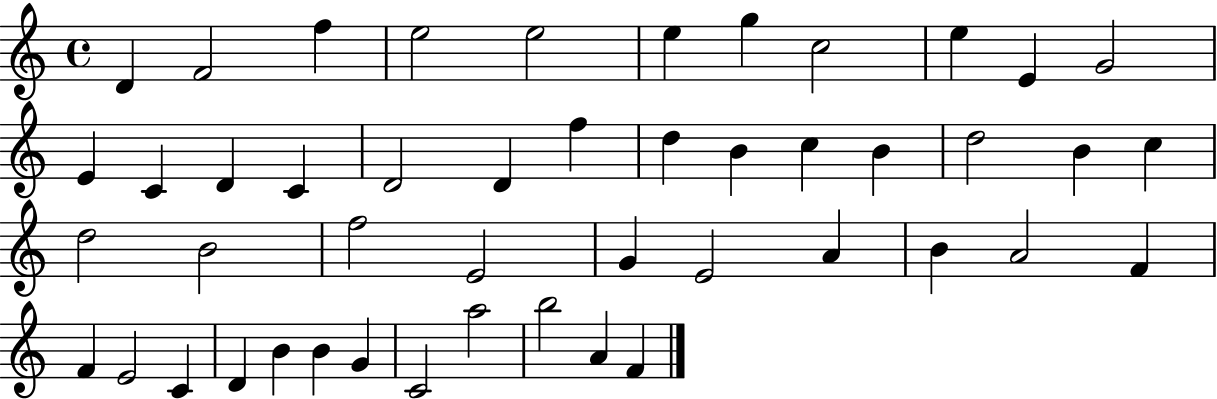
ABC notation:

X:1
T:
M:C
L:1/8
K:C
D2 F4 f2 | e4 e4 | e2 g2 c4 | e2 E2 G4 |
E2 C2 D2 C2 | D4 D2 f2 | d2 B2 c2 B2 | d4 B2 c2 |
d4 B4 | f4 E4 | G2 E4 A2 | B2 A4 F2 |
F2 E4 C2 | D2 B2 B2 G2 | C4 a4 | b4 A2 F2 |]